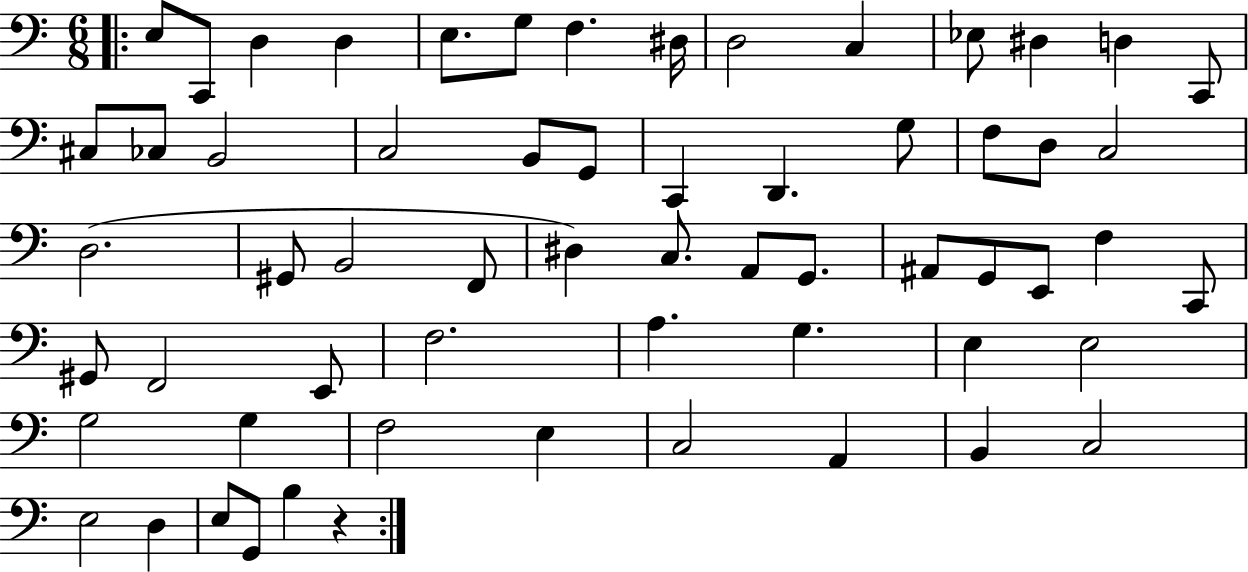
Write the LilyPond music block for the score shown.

{
  \clef bass
  \numericTimeSignature
  \time 6/8
  \key c \major
  \repeat volta 2 { \bar ".|:" e8 c,8 d4 d4 | e8. g8 f4. dis16 | d2 c4 | ees8 dis4 d4 c,8 | \break cis8 ces8 b,2 | c2 b,8 g,8 | c,4 d,4. g8 | f8 d8 c2 | \break d2.( | gis,8 b,2 f,8 | dis4) c8. a,8 g,8. | ais,8 g,8 e,8 f4 c,8 | \break gis,8 f,2 e,8 | f2. | a4. g4. | e4 e2 | \break g2 g4 | f2 e4 | c2 a,4 | b,4 c2 | \break e2 d4 | e8 g,8 b4 r4 | }
}